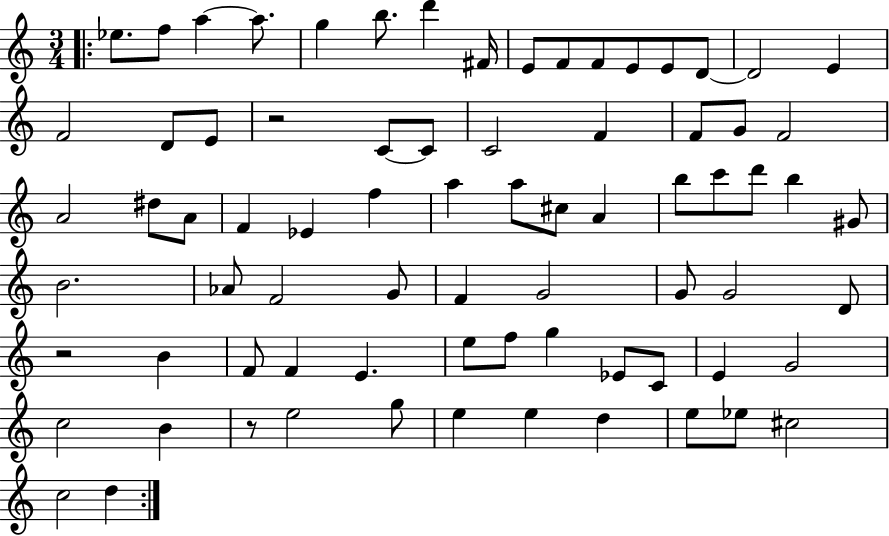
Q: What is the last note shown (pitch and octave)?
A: D5